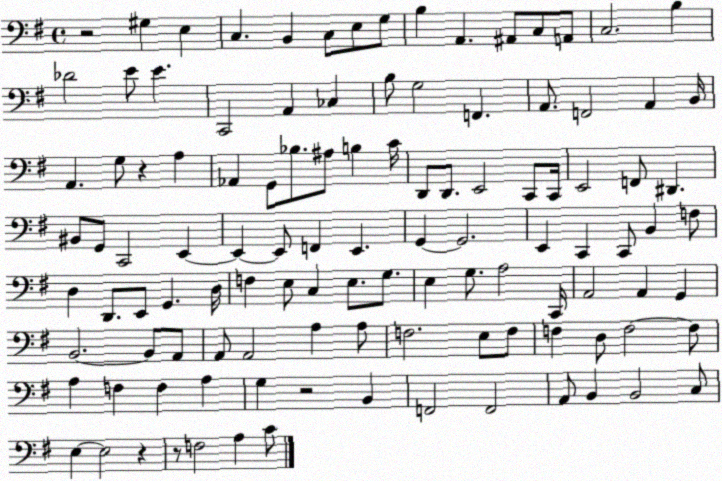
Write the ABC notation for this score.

X:1
T:
M:C
L:1/8
K:G clef=bass
z4 ^G,2 E,2 | C,3 B,,2 C, E, G, | B,2 A,,3 ^A,, C, =A,, | C,6 B,2 |
_D4 E E3 | C,,4 A,,2 _C,2 | B, G,4 =F,,3 | A,,3/2 =F,,4 A,,2 B,,/2 |
A,,3 G, z2 A,2 | _A,,2 G,, _B,3/2 ^A, =B,2 C/2 | D,, D,,3/2 E,,4 C,, C,,/2 | E,,4 =F,, ^D,,3 |
^B,, G,, C,,4 E,,2- | E,,2- E,, =F,,2 E,,3 | G,,2- G,,6 | E,,2 C,,2 C,, B,,2 =F, |
D,2 D,,3/2 E,, G,,3 D,/2 | =F,2 E, C,2 E,3/2 G,3/2 | E,2 G,3/2 A,4 C,,/2 | A,,4 A,,2 G,,2 |
B,,6- B,, A,, | A,, A,,4 A,2 A, | =F,6 E, =F, | =F,2 D, =F,4- =F, |
A,2 =F,2 =F,2 A,2 | G,2 z4 B,,2 | =F,,4 =F,,4 | A,, B,,2 B,,4 C, |
E,2- E,4 z2 | z =F,4 A,2 C |]